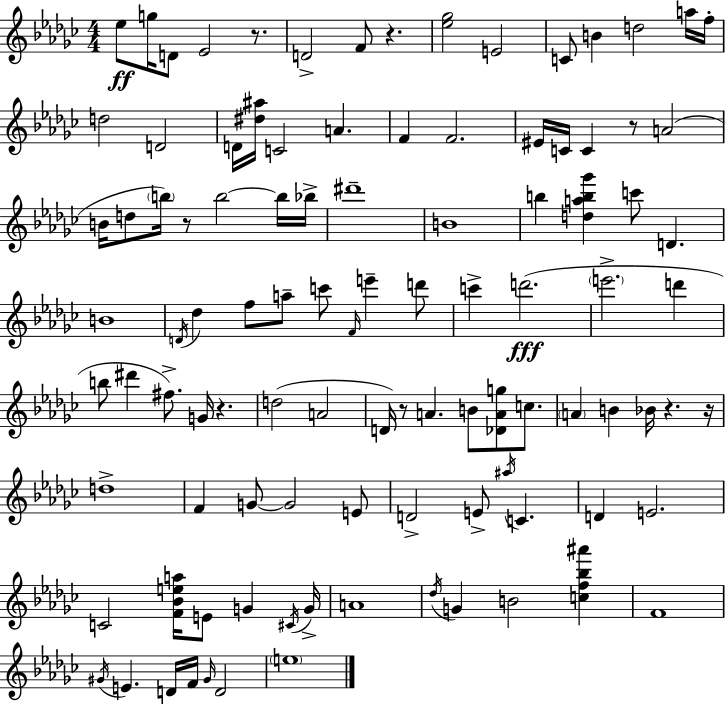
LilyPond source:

{
  \clef treble
  \numericTimeSignature
  \time 4/4
  \key ees \minor
  ees''8\ff g''16 d'8 ees'2 r8. | d'2-> f'8 r4. | <ees'' ges''>2 e'2 | c'8 b'4 d''2 a''16 f''16-. | \break d''2 d'2 | d'16 <dis'' ais''>16 c'2 a'4. | f'4 f'2. | eis'16 c'16 c'4 r8 a'2( | \break b'16 d''8 \parenthesize b''16) r8 b''2~ b''16 bes''16-> | dis'''1-- | b'1 | b''4 <d'' a'' b'' ges'''>4 c'''8 d'4. | \break b'1 | \acciaccatura { d'16 } des''4 f''8 a''8-- c'''8 \grace { f'16 } e'''4-- d'''8 | c'''4-> d'''2.(\fff | \parenthesize e'''2.-> d'''4 | \break b''8 dis'''4 fis''8.->) g'16 r4. | d''2( a'2 | d'16) r8 a'4. b'8 <des' a' g''>8 c''8. | \parenthesize a'4 b'4 bes'16 r4. r16 | \break d''1-> | f'4 g'8~ g'2 e'8 | d'2-> e'8-> \acciaccatura { ais''16 } c'4. | d'4 e'2. | \break c'2 <f' bes' e'' a''>16 e'8 g'4 \acciaccatura { cis'16 } g'16-> | a'1 | \acciaccatura { des''16 } g'4 b'2 <c'' f'' bes'' ais'''>4 | f'1 | \break \acciaccatura { gis'16 } e'4. d'16 f'16 \grace { gis'16 } d'2 | \parenthesize e''1 | \bar "|."
}